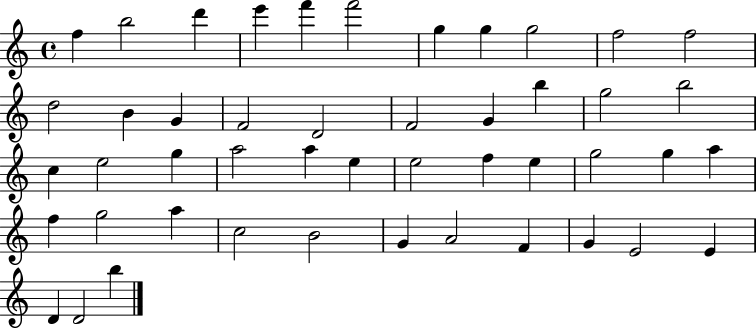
X:1
T:
M:C
L:1/8
K:C
f2 b4 d'2 | e'2 f'2 f'4 | g2 g2 g4 | f4 f4 |
d4 B2 G2 | F4 D4 | F4 G2 b2 | g4 b4 |
c2 e4 g2 | a4 a2 e2 | e4 f2 e2 | g4 g2 a2 |
f2 g4 a2 | c4 B4 | G2 A4 F2 | G2 E4 E2 |
D2 D4 b2 |]